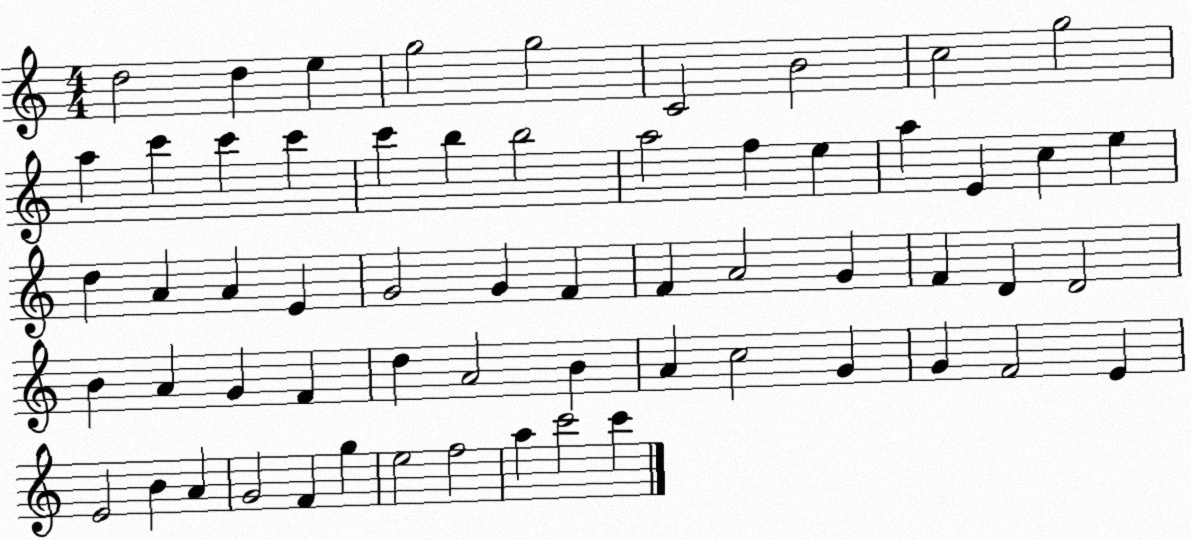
X:1
T:
M:4/4
L:1/8
K:C
d4 d2 e2 | g4 g4 | C4 B4 | c4 g4 |
a2 c'2 c'2 c'2 | c'2 b2 b4 | a4 f2 e2 | a2 E2 c2 e2 |
d2 A2 A2 E2 | G4 G2 F2 | F2 A4 G2 | F2 D2 D4 |
B2 A2 G2 F2 | d2 A4 B2 | A2 c4 G2 | G2 F4 E2 |
E4 B2 A2 | G4 F2 g2 | e4 f4 | a2 c'4 c'2 |]